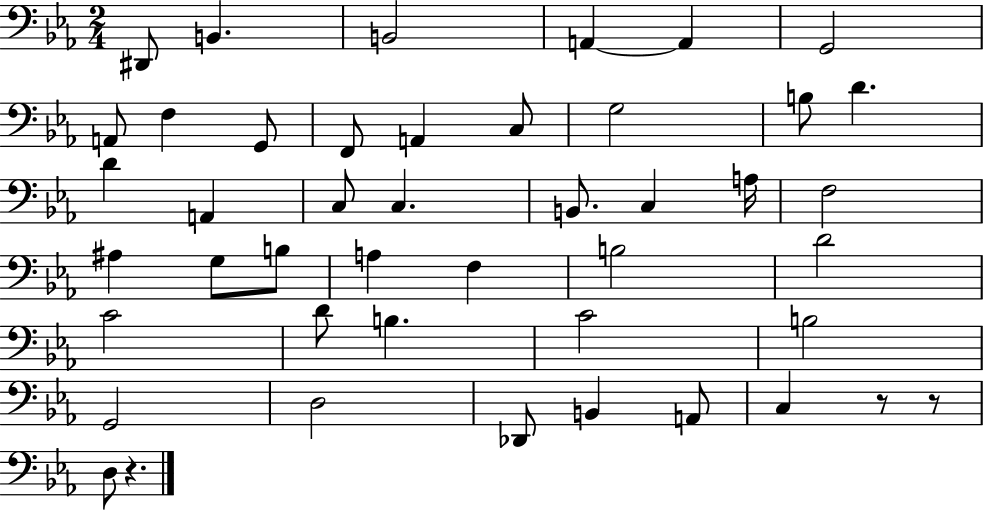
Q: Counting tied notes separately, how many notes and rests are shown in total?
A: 45